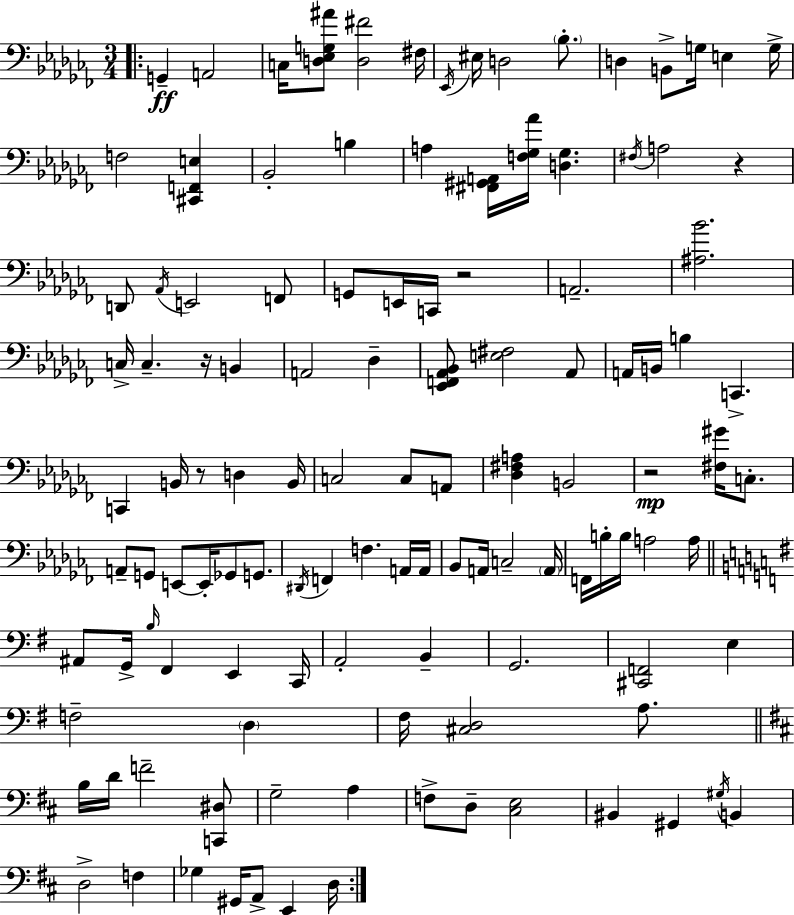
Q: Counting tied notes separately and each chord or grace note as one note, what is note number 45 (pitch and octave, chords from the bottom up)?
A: B3